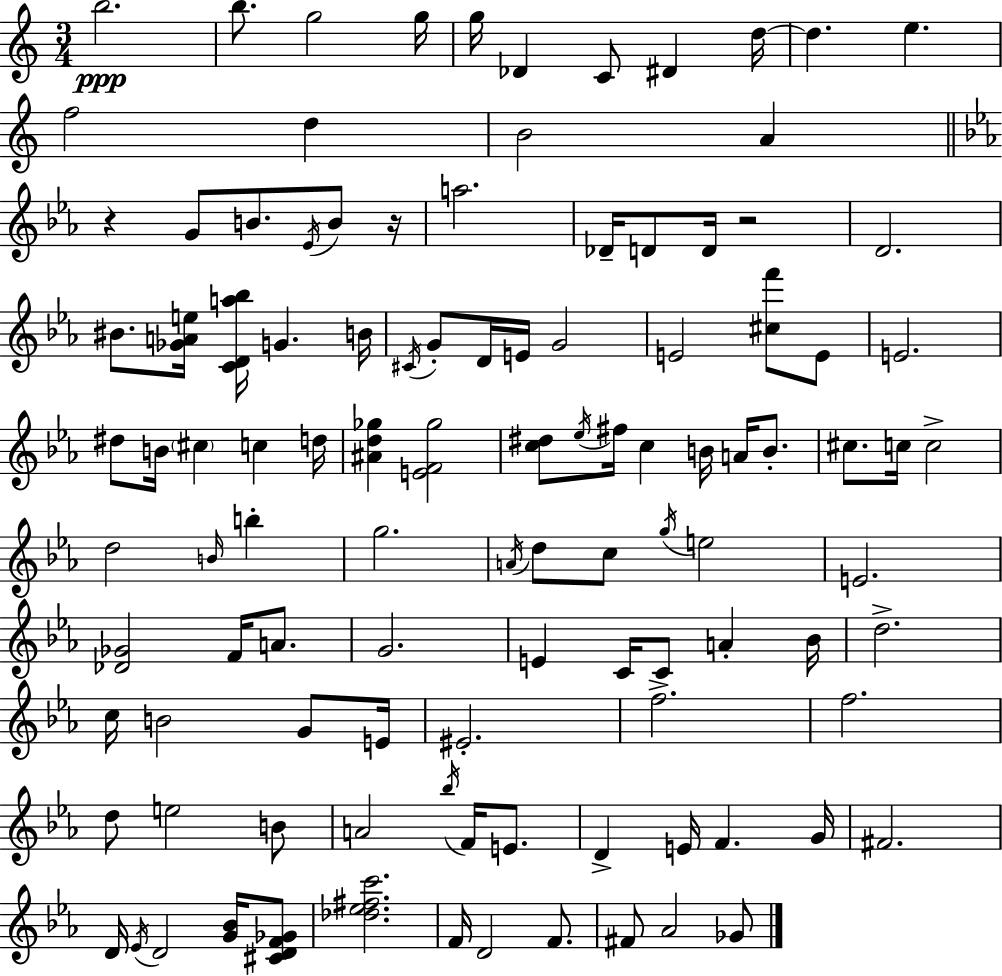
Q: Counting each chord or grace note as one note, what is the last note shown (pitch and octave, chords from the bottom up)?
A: Gb4